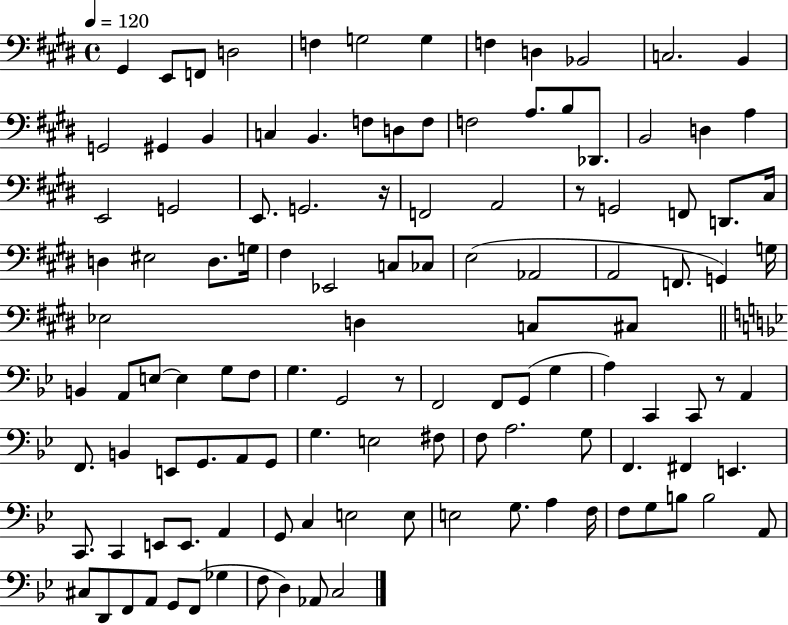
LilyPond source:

{
  \clef bass
  \time 4/4
  \defaultTimeSignature
  \key e \major
  \tempo 4 = 120
  gis,4 e,8 f,8 d2 | f4 g2 g4 | f4 d4 bes,2 | c2. b,4 | \break g,2 gis,4 b,4 | c4 b,4. f8 d8 f8 | f2 a8. b8 des,8. | b,2 d4 a4 | \break e,2 g,2 | e,8. g,2. r16 | f,2 a,2 | r8 g,2 f,8 d,8. cis16 | \break d4 eis2 d8. g16 | fis4 ees,2 c8 ces8 | e2( aes,2 | a,2 f,8. g,4) g16 | \break ees2 d4 c8 cis8 | \bar "||" \break \key bes \major b,4 a,8 e8~ e4 g8 f8 | g4. g,2 r8 | f,2 f,8 g,8( g4 | a4) c,4 c,8 r8 a,4 | \break f,8. b,4 e,8 g,8. a,8 g,8 | g4. e2 fis8 | f8 a2. g8 | f,4. fis,4 e,4. | \break c,8. c,4 e,8 e,8. a,4 | g,8 c4 e2 e8 | e2 g8. a4 f16 | f8 g8 b8 b2 a,8 | \break cis8 d,8 f,8 a,8 g,8 f,8( ges4 | f8 d4) aes,8 c2 | \bar "|."
}